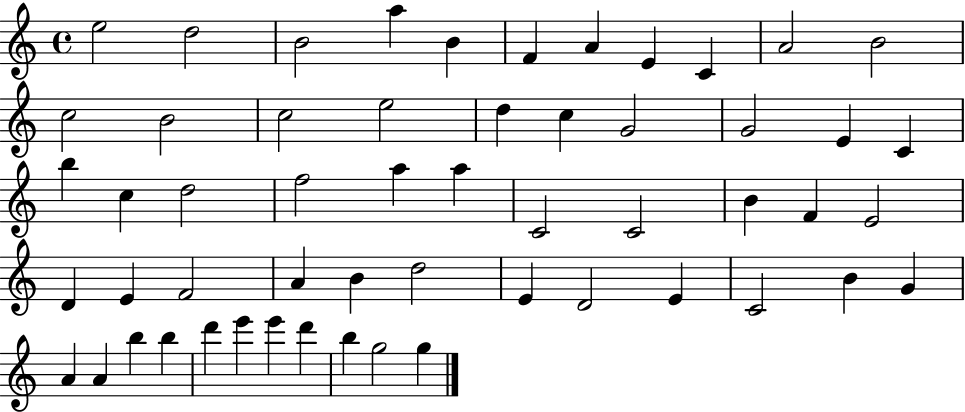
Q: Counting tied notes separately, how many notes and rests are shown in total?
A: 55